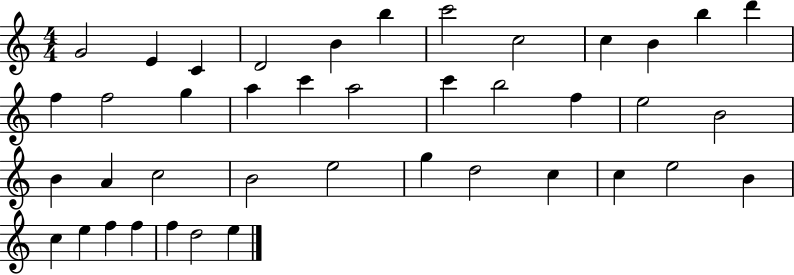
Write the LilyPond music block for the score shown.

{
  \clef treble
  \numericTimeSignature
  \time 4/4
  \key c \major
  g'2 e'4 c'4 | d'2 b'4 b''4 | c'''2 c''2 | c''4 b'4 b''4 d'''4 | \break f''4 f''2 g''4 | a''4 c'''4 a''2 | c'''4 b''2 f''4 | e''2 b'2 | \break b'4 a'4 c''2 | b'2 e''2 | g''4 d''2 c''4 | c''4 e''2 b'4 | \break c''4 e''4 f''4 f''4 | f''4 d''2 e''4 | \bar "|."
}